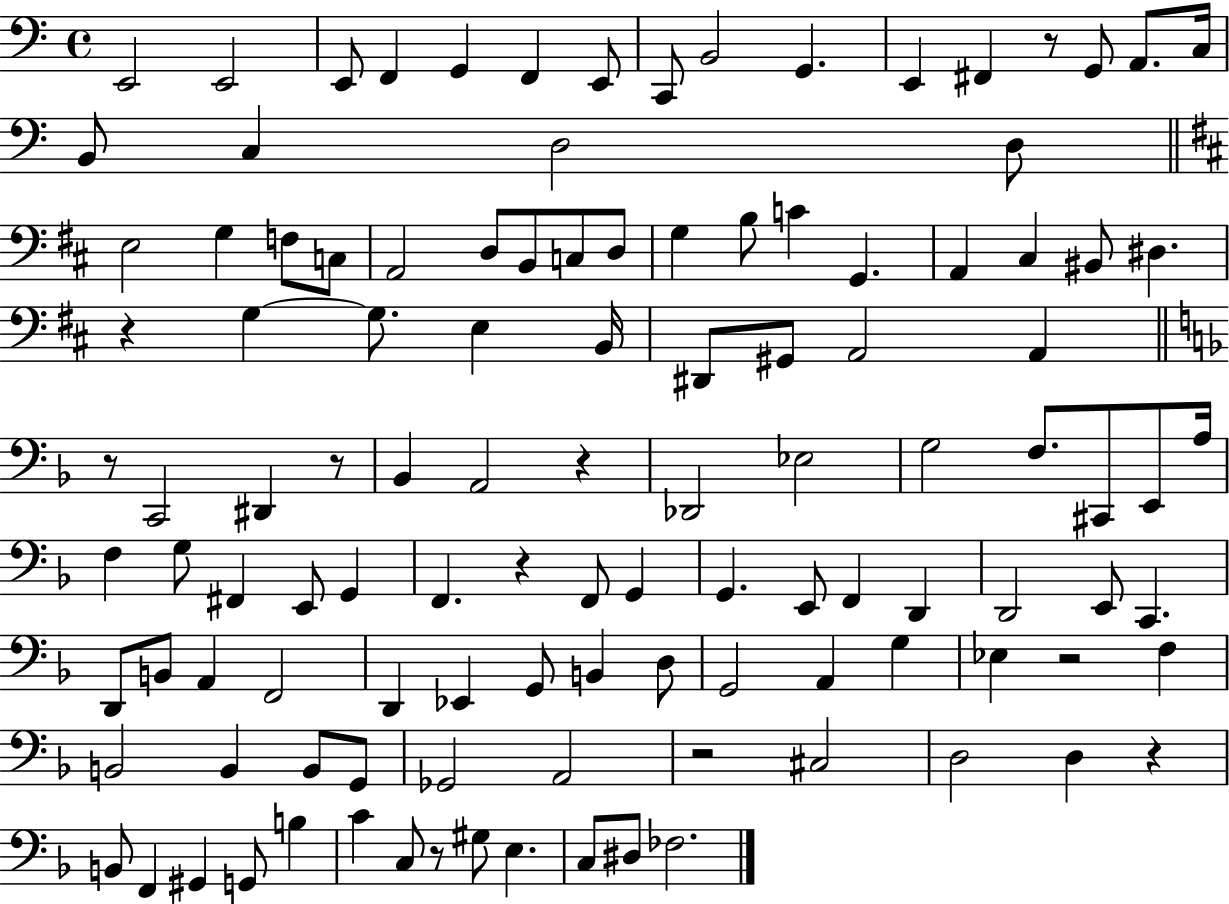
{
  \clef bass
  \time 4/4
  \defaultTimeSignature
  \key c \major
  e,2 e,2 | e,8 f,4 g,4 f,4 e,8 | c,8 b,2 g,4. | e,4 fis,4 r8 g,8 a,8. c16 | \break b,8 c4 d2 d8 | \bar "||" \break \key d \major e2 g4 f8 c8 | a,2 d8 b,8 c8 d8 | g4 b8 c'4 g,4. | a,4 cis4 bis,8 dis4. | \break r4 g4~ g8. e4 b,16 | dis,8 gis,8 a,2 a,4 | \bar "||" \break \key f \major r8 c,2 dis,4 r8 | bes,4 a,2 r4 | des,2 ees2 | g2 f8. cis,8 e,8 a16 | \break f4 g8 fis,4 e,8 g,4 | f,4. r4 f,8 g,4 | g,4. e,8 f,4 d,4 | d,2 e,8 c,4. | \break d,8 b,8 a,4 f,2 | d,4 ees,4 g,8 b,4 d8 | g,2 a,4 g4 | ees4 r2 f4 | \break b,2 b,4 b,8 g,8 | ges,2 a,2 | r2 cis2 | d2 d4 r4 | \break b,8 f,4 gis,4 g,8 b4 | c'4 c8 r8 gis8 e4. | c8 dis8 fes2. | \bar "|."
}